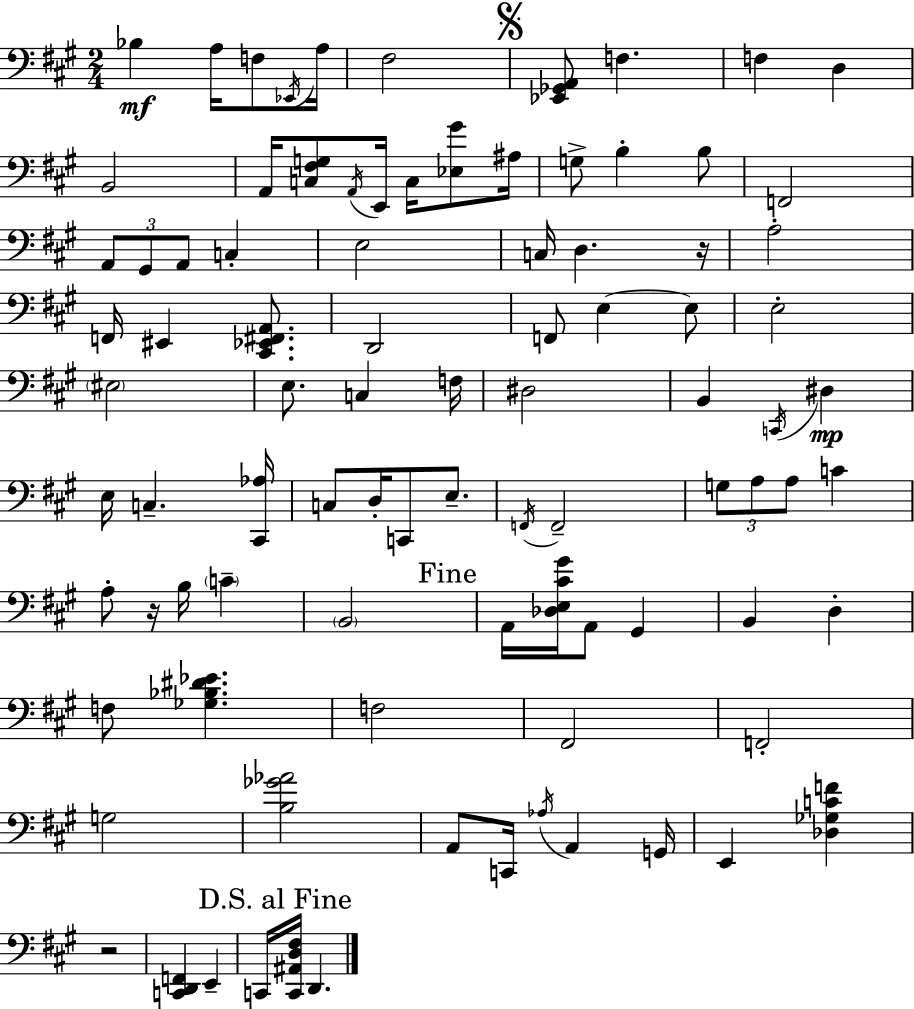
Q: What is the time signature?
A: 2/4